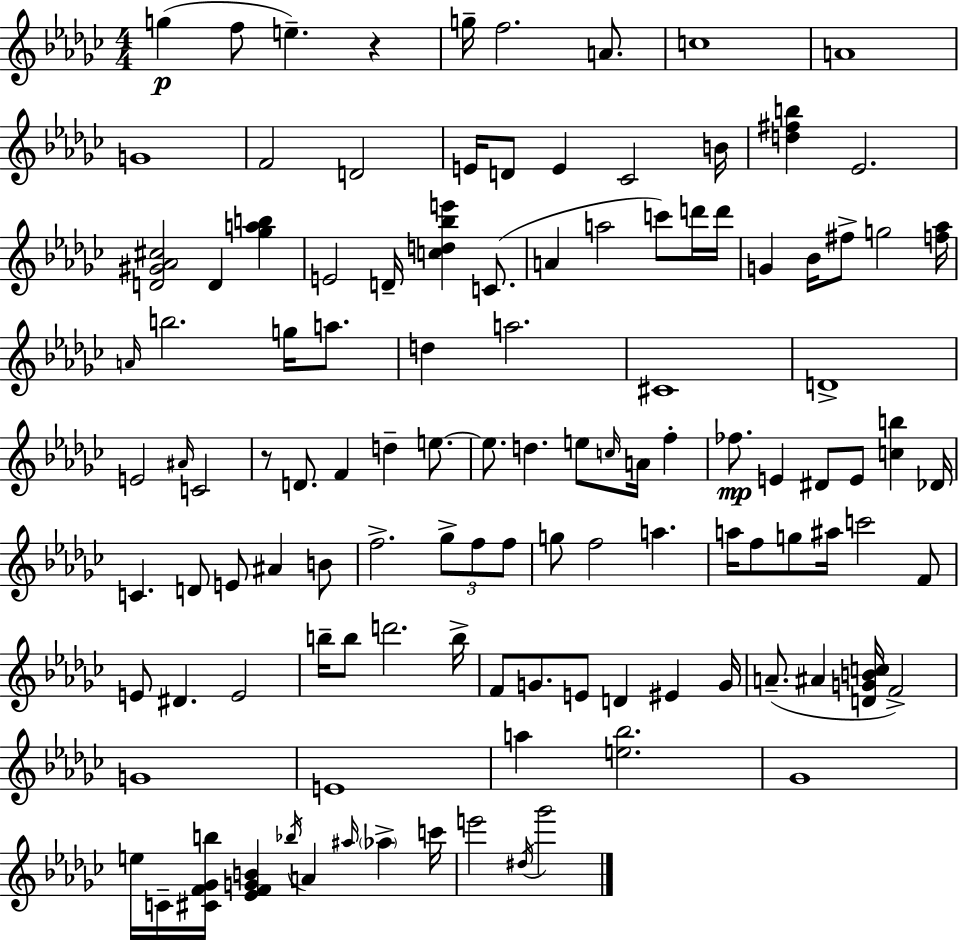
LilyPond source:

{
  \clef treble
  \numericTimeSignature
  \time 4/4
  \key ees \minor
  g''4(\p f''8 e''4.--) r4 | g''16-- f''2. a'8. | c''1 | a'1 | \break g'1 | f'2 d'2 | e'16 d'8 e'4 ces'2 b'16 | <d'' fis'' b''>4 ees'2. | \break <d' gis' aes' cis''>2 d'4 <ges'' a'' b''>4 | e'2 d'16-- <c'' d'' bes'' e'''>4 c'8.( | a'4 a''2 c'''8) d'''16 d'''16 | g'4 bes'16 fis''8-> g''2 <f'' aes''>16 | \break \grace { a'16 } b''2. g''16 a''8. | d''4 a''2. | cis'1 | d'1-> | \break e'2 \grace { ais'16 } c'2 | r8 d'8. f'4 d''4-- e''8.~ | e''8. d''4. e''8 \grace { c''16 } a'16 f''4-. | fes''8.\mp e'4 dis'8 e'8 <c'' b''>4 des'16 | \break c'4. d'8 e'8 ais'4 b'8 | f''2.-> \tuplet 3/2 { ges''8-> f''8 f''8 } | g''8 f''2 a''4. | a''16 f''8 g''8 ais''16 c'''2 f'8 | \break e'8 dis'4. e'2 | b''16-- b''8 d'''2. b''16-> | f'8 g'8. e'8 d'4 eis'4 g'16 | a'8.--( ais'4 <d' g' b' c''>16 f'2->) | \break g'1 | e'1 | a''4 <e'' bes''>2. | ges'1 | \break e''16 c'16-- <cis' f' ges' b''>16 <ees' f' g' b'>4 \acciaccatura { bes''16 } a'4 \grace { ais''16 } \parenthesize aes''4-> c'''16 | e'''2 \acciaccatura { dis''16 } ges'''2 | \bar "|."
}